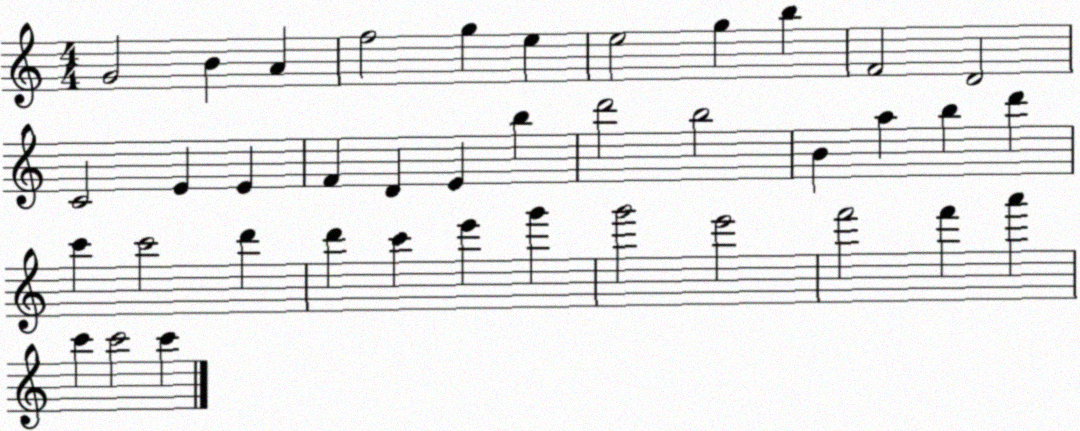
X:1
T:
M:4/4
L:1/8
K:C
G4 B2 A2 | f4 g2 e2 | e4 g2 b2 | F4 D4 |
C4 E2 E2 | F2 D2 E2 b2 | d'4 b4 | B2 a2 b2 d'2 |
c'2 c'4 d'2 | d'2 c'2 e'2 g'2 | g'4 e'4 | f'4 f'2 a'2 |
c'2 c'4 c'2 |]